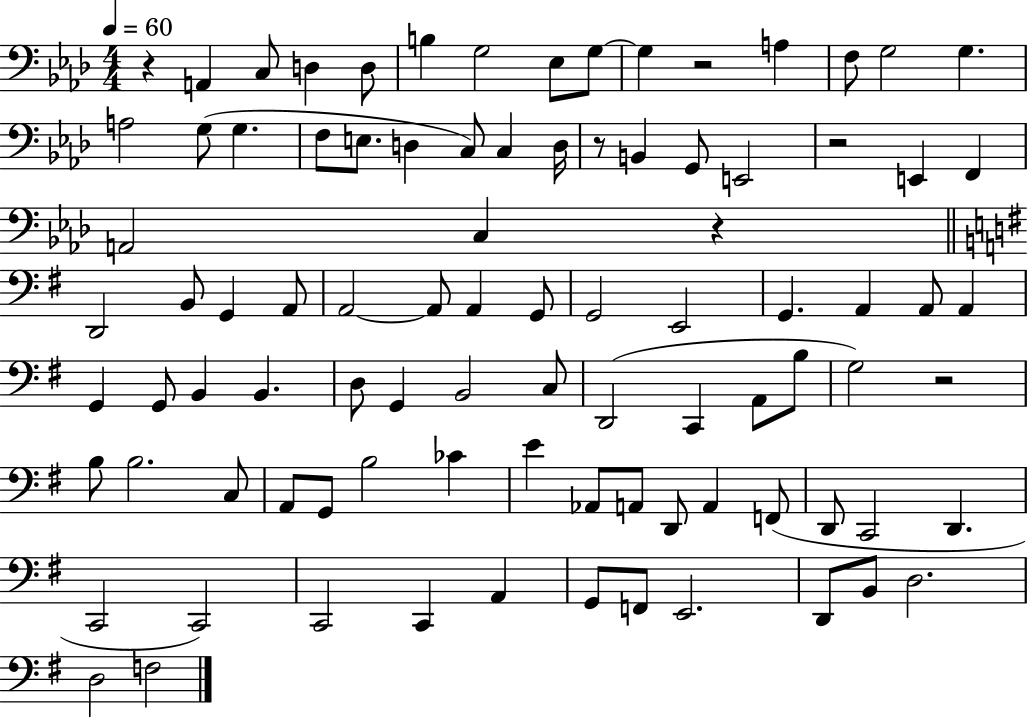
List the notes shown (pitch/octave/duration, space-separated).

R/q A2/q C3/e D3/q D3/e B3/q G3/h Eb3/e G3/e G3/q R/h A3/q F3/e G3/h G3/q. A3/h G3/e G3/q. F3/e E3/e. D3/q C3/e C3/q D3/s R/e B2/q G2/e E2/h R/h E2/q F2/q A2/h C3/q R/q D2/h B2/e G2/q A2/e A2/h A2/e A2/q G2/e G2/h E2/h G2/q. A2/q A2/e A2/q G2/q G2/e B2/q B2/q. D3/e G2/q B2/h C3/e D2/h C2/q A2/e B3/e G3/h R/h B3/e B3/h. C3/e A2/e G2/e B3/h Cb4/q E4/q Ab2/e A2/e D2/e A2/q F2/e D2/e C2/h D2/q. C2/h C2/h C2/h C2/q A2/q G2/e F2/e E2/h. D2/e B2/e D3/h. D3/h F3/h